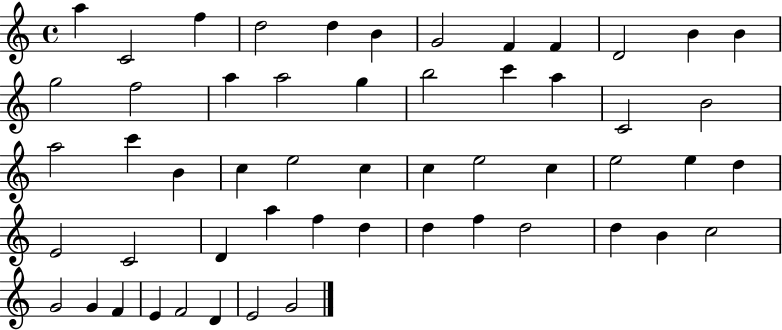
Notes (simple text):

A5/q C4/h F5/q D5/h D5/q B4/q G4/h F4/q F4/q D4/h B4/q B4/q G5/h F5/h A5/q A5/h G5/q B5/h C6/q A5/q C4/h B4/h A5/h C6/q B4/q C5/q E5/h C5/q C5/q E5/h C5/q E5/h E5/q D5/q E4/h C4/h D4/q A5/q F5/q D5/q D5/q F5/q D5/h D5/q B4/q C5/h G4/h G4/q F4/q E4/q F4/h D4/q E4/h G4/h